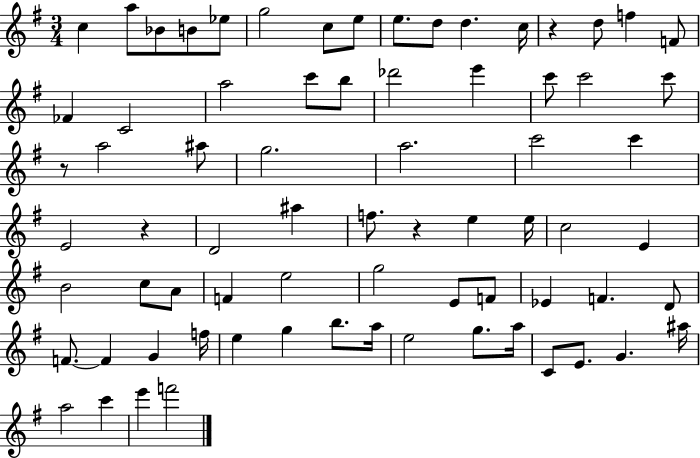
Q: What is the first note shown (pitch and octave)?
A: C5